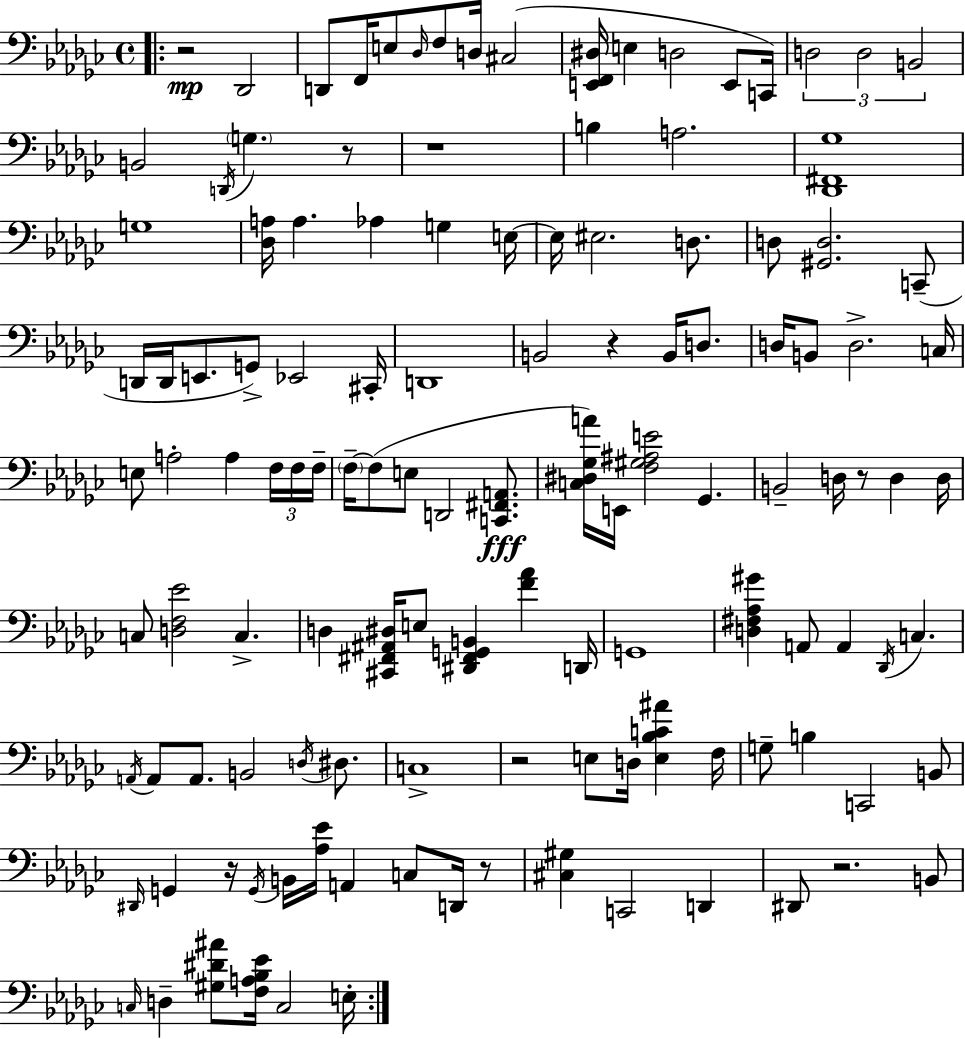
{
  \clef bass
  \time 4/4
  \defaultTimeSignature
  \key ees \minor
  \repeat volta 2 { \bar ".|:" r2\mp des,2 | d,8 f,16 e8 \grace { des16 } f8 d16 cis2( | <e, f, dis>16 e4 d2 e,8 c,16) | \tuplet 3/2 { d2 d2 b,2 } | \break b,2 \acciaccatura { d,16 } \parenthesize g4. r8 | r1 | b4 a2. | <des, fis, ges>1 | \break g1 | <des a>16 a4. aes4 g4 e16~ | e16 eis2. d8. | d8 <gis, d>2. c,8--( | \break d,16 d,16 e,8. g,8->) ees,2 cis,16-. | d,1 | b,2 r4 b,16 d8. | d16 b,8 d2.-> c16 | \break e8 a2-. a4 \tuplet 3/2 { f16 f16 f16-- } | \parenthesize f16--~ f8( e8 d,2 <c, fis, a,>8.\fff | <c dis ges a'>16) e,16 <f gis ais e'>2 ges,4. | b,2-- d16 r8 d4 d16 | \break c8 <d f ees'>2 c4.-> | d4 <cis, fis, ais, dis>16 e8 <dis, fis, g, b,>4 <f' aes'>4 d,16 | g,1 | <d fis aes gis'>4 a,8 a,4 \acciaccatura { des,16 } c4. | \break \acciaccatura { a,16 } a,8 a,8. b,2 \acciaccatura { d16 } dis8. | c1-> | r2 e8 d16 <e bes c' ais'>4 f16 | g8-- b4 c,2 b,8 | \break \grace { dis,16 } g,4 r16 \acciaccatura { g,16 } b,16 <aes ees'>16 a,4 c8 d,16 r8 | <cis gis>4 c,2 d,4 | dis,8 r2. b,8 | \grace { c16 } d4-- <gis dis' ais'>8 <f a bes ees'>16 c2 e16-. | \break }
}